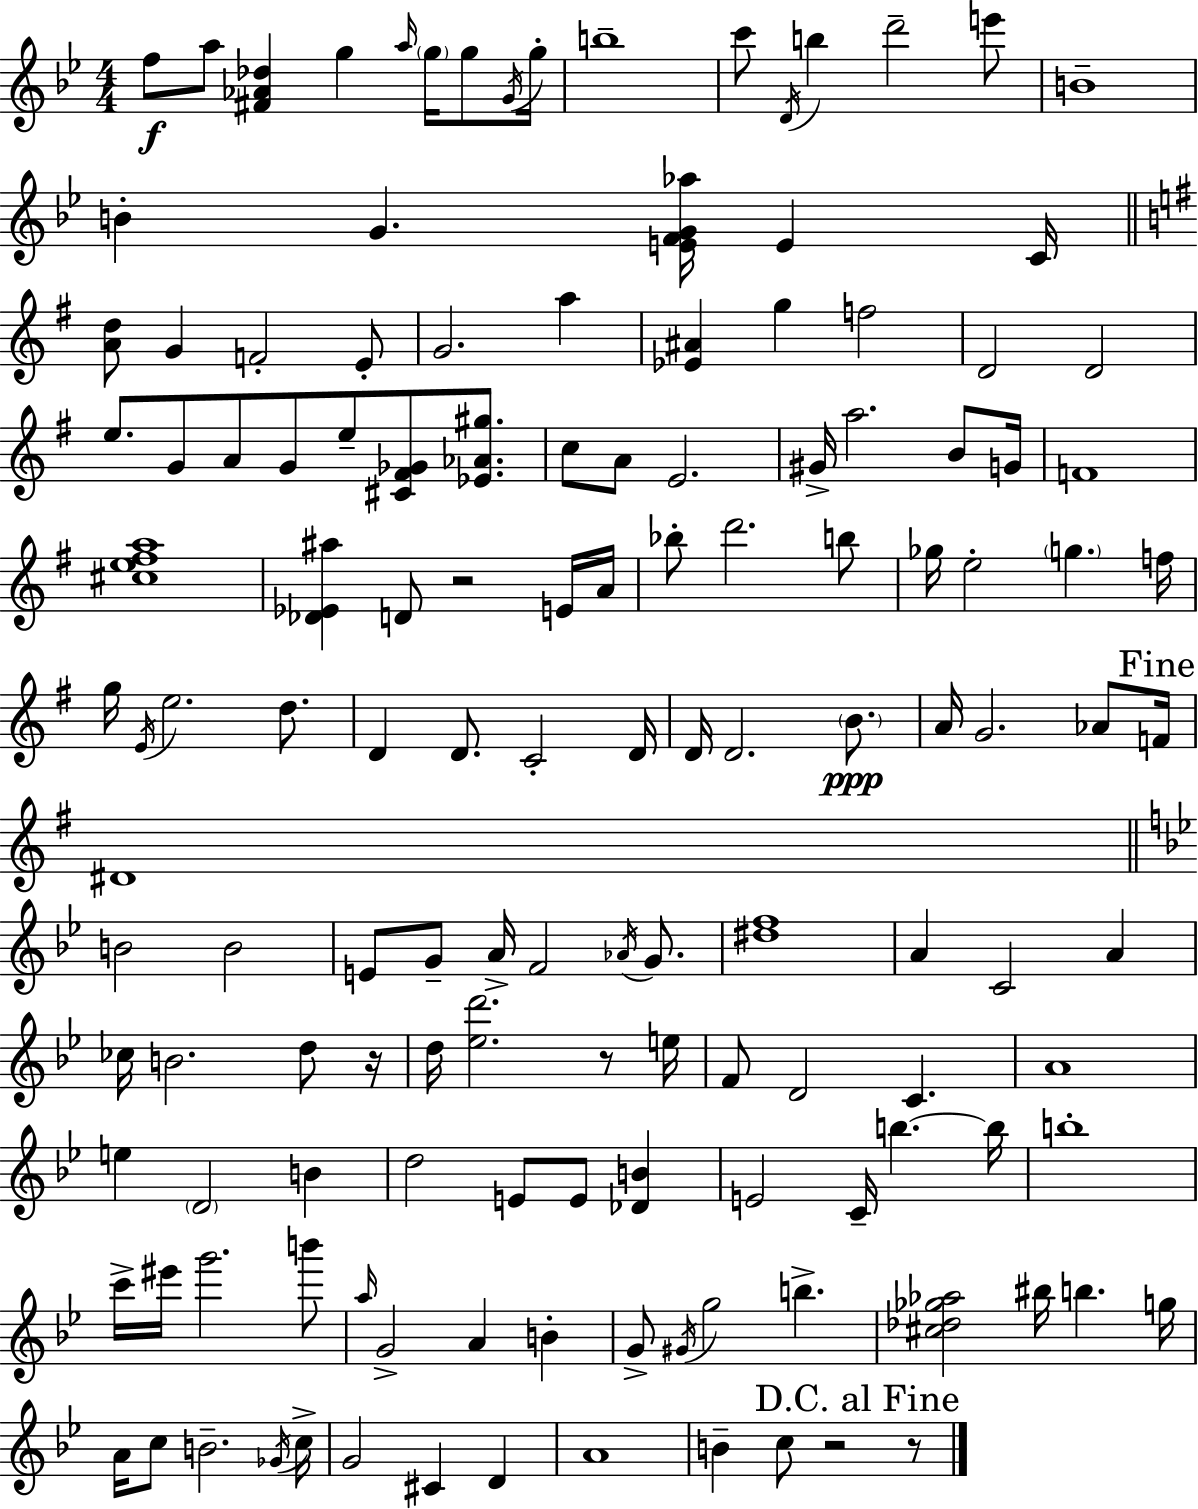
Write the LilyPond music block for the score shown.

{
  \clef treble
  \numericTimeSignature
  \time 4/4
  \key bes \major
  f''8\f a''8 <fis' aes' des''>4 g''4 \grace { a''16 } \parenthesize g''16 g''8 \acciaccatura { g'16 } g''16-. | b''1-- | c'''8 \acciaccatura { d'16 } b''4 d'''2-- e'''8 | b'1-- | \break b'4-. g'4. <e' f' g' aes''>16 e'4 c'16 | \bar "||" \break \key e \minor <a' d''>8 g'4 f'2-. e'8-. | g'2. a''4 | <ees' ais'>4 g''4 f''2 | d'2 d'2 | \break e''8. g'8 a'8 g'8 e''8-- <cis' fis' ges'>8 <ees' aes' gis''>8. | c''8 a'8 e'2. | gis'16-> a''2. b'8 g'16 | f'1 | \break <cis'' e'' fis'' a''>1 | <des' ees' ais''>4 d'8 r2 e'16 a'16 | bes''8-. d'''2. b''8 | ges''16 e''2-. \parenthesize g''4. f''16 | \break g''16 \acciaccatura { e'16 } e''2. d''8. | d'4 d'8. c'2-. d'16 | d'16 d'2. \parenthesize b'8.\ppp | a'16 g'2. aes'8 f'16 | \break \once \override Score.RehearsalMark.break-visibility = #begin-of-line-invisible \once \override Score.RehearsalMark.self-alignment-X = #RIGHT \mark "Fine" dis'1 | \bar "||" \break \key g \minor b'2 b'2 | e'8 g'8-- a'16-> f'2 \acciaccatura { aes'16 } g'8. | <dis'' f''>1 | a'4 c'2 a'4 | \break ces''16 b'2. d''8 r16 | d''16 <ees'' d'''>2. r8 e''16 | f'8 d'2 c'4. | a'1 | \break e''4 \parenthesize d'2 b'4 | d''2 e'8 e'8 <des' b'>4 | e'2 c'16-- b''4.~ b''16 | b''1-. | \break c'''16-> eis'''16 g'''2. b'''8 | \grace { a''16 } g'2-> a'4 b'4-. | g'8-> \acciaccatura { gis'16 } g''2 b''4.-> | <cis'' des'' ges'' aes''>2 bis''16 b''4. g''16 | \break a'16 c''8 b'2.-- \acciaccatura { ges'16 } c''16-> | g'2 cis'4 d'4 | a'1 | b'4-- c''8 r2 r8 | \break \once \override Score.RehearsalMark.break-visibility = #begin-of-line-invisible \once \override Score.RehearsalMark.self-alignment-X = #RIGHT \mark "D.C. al Fine" \bar "|."
}